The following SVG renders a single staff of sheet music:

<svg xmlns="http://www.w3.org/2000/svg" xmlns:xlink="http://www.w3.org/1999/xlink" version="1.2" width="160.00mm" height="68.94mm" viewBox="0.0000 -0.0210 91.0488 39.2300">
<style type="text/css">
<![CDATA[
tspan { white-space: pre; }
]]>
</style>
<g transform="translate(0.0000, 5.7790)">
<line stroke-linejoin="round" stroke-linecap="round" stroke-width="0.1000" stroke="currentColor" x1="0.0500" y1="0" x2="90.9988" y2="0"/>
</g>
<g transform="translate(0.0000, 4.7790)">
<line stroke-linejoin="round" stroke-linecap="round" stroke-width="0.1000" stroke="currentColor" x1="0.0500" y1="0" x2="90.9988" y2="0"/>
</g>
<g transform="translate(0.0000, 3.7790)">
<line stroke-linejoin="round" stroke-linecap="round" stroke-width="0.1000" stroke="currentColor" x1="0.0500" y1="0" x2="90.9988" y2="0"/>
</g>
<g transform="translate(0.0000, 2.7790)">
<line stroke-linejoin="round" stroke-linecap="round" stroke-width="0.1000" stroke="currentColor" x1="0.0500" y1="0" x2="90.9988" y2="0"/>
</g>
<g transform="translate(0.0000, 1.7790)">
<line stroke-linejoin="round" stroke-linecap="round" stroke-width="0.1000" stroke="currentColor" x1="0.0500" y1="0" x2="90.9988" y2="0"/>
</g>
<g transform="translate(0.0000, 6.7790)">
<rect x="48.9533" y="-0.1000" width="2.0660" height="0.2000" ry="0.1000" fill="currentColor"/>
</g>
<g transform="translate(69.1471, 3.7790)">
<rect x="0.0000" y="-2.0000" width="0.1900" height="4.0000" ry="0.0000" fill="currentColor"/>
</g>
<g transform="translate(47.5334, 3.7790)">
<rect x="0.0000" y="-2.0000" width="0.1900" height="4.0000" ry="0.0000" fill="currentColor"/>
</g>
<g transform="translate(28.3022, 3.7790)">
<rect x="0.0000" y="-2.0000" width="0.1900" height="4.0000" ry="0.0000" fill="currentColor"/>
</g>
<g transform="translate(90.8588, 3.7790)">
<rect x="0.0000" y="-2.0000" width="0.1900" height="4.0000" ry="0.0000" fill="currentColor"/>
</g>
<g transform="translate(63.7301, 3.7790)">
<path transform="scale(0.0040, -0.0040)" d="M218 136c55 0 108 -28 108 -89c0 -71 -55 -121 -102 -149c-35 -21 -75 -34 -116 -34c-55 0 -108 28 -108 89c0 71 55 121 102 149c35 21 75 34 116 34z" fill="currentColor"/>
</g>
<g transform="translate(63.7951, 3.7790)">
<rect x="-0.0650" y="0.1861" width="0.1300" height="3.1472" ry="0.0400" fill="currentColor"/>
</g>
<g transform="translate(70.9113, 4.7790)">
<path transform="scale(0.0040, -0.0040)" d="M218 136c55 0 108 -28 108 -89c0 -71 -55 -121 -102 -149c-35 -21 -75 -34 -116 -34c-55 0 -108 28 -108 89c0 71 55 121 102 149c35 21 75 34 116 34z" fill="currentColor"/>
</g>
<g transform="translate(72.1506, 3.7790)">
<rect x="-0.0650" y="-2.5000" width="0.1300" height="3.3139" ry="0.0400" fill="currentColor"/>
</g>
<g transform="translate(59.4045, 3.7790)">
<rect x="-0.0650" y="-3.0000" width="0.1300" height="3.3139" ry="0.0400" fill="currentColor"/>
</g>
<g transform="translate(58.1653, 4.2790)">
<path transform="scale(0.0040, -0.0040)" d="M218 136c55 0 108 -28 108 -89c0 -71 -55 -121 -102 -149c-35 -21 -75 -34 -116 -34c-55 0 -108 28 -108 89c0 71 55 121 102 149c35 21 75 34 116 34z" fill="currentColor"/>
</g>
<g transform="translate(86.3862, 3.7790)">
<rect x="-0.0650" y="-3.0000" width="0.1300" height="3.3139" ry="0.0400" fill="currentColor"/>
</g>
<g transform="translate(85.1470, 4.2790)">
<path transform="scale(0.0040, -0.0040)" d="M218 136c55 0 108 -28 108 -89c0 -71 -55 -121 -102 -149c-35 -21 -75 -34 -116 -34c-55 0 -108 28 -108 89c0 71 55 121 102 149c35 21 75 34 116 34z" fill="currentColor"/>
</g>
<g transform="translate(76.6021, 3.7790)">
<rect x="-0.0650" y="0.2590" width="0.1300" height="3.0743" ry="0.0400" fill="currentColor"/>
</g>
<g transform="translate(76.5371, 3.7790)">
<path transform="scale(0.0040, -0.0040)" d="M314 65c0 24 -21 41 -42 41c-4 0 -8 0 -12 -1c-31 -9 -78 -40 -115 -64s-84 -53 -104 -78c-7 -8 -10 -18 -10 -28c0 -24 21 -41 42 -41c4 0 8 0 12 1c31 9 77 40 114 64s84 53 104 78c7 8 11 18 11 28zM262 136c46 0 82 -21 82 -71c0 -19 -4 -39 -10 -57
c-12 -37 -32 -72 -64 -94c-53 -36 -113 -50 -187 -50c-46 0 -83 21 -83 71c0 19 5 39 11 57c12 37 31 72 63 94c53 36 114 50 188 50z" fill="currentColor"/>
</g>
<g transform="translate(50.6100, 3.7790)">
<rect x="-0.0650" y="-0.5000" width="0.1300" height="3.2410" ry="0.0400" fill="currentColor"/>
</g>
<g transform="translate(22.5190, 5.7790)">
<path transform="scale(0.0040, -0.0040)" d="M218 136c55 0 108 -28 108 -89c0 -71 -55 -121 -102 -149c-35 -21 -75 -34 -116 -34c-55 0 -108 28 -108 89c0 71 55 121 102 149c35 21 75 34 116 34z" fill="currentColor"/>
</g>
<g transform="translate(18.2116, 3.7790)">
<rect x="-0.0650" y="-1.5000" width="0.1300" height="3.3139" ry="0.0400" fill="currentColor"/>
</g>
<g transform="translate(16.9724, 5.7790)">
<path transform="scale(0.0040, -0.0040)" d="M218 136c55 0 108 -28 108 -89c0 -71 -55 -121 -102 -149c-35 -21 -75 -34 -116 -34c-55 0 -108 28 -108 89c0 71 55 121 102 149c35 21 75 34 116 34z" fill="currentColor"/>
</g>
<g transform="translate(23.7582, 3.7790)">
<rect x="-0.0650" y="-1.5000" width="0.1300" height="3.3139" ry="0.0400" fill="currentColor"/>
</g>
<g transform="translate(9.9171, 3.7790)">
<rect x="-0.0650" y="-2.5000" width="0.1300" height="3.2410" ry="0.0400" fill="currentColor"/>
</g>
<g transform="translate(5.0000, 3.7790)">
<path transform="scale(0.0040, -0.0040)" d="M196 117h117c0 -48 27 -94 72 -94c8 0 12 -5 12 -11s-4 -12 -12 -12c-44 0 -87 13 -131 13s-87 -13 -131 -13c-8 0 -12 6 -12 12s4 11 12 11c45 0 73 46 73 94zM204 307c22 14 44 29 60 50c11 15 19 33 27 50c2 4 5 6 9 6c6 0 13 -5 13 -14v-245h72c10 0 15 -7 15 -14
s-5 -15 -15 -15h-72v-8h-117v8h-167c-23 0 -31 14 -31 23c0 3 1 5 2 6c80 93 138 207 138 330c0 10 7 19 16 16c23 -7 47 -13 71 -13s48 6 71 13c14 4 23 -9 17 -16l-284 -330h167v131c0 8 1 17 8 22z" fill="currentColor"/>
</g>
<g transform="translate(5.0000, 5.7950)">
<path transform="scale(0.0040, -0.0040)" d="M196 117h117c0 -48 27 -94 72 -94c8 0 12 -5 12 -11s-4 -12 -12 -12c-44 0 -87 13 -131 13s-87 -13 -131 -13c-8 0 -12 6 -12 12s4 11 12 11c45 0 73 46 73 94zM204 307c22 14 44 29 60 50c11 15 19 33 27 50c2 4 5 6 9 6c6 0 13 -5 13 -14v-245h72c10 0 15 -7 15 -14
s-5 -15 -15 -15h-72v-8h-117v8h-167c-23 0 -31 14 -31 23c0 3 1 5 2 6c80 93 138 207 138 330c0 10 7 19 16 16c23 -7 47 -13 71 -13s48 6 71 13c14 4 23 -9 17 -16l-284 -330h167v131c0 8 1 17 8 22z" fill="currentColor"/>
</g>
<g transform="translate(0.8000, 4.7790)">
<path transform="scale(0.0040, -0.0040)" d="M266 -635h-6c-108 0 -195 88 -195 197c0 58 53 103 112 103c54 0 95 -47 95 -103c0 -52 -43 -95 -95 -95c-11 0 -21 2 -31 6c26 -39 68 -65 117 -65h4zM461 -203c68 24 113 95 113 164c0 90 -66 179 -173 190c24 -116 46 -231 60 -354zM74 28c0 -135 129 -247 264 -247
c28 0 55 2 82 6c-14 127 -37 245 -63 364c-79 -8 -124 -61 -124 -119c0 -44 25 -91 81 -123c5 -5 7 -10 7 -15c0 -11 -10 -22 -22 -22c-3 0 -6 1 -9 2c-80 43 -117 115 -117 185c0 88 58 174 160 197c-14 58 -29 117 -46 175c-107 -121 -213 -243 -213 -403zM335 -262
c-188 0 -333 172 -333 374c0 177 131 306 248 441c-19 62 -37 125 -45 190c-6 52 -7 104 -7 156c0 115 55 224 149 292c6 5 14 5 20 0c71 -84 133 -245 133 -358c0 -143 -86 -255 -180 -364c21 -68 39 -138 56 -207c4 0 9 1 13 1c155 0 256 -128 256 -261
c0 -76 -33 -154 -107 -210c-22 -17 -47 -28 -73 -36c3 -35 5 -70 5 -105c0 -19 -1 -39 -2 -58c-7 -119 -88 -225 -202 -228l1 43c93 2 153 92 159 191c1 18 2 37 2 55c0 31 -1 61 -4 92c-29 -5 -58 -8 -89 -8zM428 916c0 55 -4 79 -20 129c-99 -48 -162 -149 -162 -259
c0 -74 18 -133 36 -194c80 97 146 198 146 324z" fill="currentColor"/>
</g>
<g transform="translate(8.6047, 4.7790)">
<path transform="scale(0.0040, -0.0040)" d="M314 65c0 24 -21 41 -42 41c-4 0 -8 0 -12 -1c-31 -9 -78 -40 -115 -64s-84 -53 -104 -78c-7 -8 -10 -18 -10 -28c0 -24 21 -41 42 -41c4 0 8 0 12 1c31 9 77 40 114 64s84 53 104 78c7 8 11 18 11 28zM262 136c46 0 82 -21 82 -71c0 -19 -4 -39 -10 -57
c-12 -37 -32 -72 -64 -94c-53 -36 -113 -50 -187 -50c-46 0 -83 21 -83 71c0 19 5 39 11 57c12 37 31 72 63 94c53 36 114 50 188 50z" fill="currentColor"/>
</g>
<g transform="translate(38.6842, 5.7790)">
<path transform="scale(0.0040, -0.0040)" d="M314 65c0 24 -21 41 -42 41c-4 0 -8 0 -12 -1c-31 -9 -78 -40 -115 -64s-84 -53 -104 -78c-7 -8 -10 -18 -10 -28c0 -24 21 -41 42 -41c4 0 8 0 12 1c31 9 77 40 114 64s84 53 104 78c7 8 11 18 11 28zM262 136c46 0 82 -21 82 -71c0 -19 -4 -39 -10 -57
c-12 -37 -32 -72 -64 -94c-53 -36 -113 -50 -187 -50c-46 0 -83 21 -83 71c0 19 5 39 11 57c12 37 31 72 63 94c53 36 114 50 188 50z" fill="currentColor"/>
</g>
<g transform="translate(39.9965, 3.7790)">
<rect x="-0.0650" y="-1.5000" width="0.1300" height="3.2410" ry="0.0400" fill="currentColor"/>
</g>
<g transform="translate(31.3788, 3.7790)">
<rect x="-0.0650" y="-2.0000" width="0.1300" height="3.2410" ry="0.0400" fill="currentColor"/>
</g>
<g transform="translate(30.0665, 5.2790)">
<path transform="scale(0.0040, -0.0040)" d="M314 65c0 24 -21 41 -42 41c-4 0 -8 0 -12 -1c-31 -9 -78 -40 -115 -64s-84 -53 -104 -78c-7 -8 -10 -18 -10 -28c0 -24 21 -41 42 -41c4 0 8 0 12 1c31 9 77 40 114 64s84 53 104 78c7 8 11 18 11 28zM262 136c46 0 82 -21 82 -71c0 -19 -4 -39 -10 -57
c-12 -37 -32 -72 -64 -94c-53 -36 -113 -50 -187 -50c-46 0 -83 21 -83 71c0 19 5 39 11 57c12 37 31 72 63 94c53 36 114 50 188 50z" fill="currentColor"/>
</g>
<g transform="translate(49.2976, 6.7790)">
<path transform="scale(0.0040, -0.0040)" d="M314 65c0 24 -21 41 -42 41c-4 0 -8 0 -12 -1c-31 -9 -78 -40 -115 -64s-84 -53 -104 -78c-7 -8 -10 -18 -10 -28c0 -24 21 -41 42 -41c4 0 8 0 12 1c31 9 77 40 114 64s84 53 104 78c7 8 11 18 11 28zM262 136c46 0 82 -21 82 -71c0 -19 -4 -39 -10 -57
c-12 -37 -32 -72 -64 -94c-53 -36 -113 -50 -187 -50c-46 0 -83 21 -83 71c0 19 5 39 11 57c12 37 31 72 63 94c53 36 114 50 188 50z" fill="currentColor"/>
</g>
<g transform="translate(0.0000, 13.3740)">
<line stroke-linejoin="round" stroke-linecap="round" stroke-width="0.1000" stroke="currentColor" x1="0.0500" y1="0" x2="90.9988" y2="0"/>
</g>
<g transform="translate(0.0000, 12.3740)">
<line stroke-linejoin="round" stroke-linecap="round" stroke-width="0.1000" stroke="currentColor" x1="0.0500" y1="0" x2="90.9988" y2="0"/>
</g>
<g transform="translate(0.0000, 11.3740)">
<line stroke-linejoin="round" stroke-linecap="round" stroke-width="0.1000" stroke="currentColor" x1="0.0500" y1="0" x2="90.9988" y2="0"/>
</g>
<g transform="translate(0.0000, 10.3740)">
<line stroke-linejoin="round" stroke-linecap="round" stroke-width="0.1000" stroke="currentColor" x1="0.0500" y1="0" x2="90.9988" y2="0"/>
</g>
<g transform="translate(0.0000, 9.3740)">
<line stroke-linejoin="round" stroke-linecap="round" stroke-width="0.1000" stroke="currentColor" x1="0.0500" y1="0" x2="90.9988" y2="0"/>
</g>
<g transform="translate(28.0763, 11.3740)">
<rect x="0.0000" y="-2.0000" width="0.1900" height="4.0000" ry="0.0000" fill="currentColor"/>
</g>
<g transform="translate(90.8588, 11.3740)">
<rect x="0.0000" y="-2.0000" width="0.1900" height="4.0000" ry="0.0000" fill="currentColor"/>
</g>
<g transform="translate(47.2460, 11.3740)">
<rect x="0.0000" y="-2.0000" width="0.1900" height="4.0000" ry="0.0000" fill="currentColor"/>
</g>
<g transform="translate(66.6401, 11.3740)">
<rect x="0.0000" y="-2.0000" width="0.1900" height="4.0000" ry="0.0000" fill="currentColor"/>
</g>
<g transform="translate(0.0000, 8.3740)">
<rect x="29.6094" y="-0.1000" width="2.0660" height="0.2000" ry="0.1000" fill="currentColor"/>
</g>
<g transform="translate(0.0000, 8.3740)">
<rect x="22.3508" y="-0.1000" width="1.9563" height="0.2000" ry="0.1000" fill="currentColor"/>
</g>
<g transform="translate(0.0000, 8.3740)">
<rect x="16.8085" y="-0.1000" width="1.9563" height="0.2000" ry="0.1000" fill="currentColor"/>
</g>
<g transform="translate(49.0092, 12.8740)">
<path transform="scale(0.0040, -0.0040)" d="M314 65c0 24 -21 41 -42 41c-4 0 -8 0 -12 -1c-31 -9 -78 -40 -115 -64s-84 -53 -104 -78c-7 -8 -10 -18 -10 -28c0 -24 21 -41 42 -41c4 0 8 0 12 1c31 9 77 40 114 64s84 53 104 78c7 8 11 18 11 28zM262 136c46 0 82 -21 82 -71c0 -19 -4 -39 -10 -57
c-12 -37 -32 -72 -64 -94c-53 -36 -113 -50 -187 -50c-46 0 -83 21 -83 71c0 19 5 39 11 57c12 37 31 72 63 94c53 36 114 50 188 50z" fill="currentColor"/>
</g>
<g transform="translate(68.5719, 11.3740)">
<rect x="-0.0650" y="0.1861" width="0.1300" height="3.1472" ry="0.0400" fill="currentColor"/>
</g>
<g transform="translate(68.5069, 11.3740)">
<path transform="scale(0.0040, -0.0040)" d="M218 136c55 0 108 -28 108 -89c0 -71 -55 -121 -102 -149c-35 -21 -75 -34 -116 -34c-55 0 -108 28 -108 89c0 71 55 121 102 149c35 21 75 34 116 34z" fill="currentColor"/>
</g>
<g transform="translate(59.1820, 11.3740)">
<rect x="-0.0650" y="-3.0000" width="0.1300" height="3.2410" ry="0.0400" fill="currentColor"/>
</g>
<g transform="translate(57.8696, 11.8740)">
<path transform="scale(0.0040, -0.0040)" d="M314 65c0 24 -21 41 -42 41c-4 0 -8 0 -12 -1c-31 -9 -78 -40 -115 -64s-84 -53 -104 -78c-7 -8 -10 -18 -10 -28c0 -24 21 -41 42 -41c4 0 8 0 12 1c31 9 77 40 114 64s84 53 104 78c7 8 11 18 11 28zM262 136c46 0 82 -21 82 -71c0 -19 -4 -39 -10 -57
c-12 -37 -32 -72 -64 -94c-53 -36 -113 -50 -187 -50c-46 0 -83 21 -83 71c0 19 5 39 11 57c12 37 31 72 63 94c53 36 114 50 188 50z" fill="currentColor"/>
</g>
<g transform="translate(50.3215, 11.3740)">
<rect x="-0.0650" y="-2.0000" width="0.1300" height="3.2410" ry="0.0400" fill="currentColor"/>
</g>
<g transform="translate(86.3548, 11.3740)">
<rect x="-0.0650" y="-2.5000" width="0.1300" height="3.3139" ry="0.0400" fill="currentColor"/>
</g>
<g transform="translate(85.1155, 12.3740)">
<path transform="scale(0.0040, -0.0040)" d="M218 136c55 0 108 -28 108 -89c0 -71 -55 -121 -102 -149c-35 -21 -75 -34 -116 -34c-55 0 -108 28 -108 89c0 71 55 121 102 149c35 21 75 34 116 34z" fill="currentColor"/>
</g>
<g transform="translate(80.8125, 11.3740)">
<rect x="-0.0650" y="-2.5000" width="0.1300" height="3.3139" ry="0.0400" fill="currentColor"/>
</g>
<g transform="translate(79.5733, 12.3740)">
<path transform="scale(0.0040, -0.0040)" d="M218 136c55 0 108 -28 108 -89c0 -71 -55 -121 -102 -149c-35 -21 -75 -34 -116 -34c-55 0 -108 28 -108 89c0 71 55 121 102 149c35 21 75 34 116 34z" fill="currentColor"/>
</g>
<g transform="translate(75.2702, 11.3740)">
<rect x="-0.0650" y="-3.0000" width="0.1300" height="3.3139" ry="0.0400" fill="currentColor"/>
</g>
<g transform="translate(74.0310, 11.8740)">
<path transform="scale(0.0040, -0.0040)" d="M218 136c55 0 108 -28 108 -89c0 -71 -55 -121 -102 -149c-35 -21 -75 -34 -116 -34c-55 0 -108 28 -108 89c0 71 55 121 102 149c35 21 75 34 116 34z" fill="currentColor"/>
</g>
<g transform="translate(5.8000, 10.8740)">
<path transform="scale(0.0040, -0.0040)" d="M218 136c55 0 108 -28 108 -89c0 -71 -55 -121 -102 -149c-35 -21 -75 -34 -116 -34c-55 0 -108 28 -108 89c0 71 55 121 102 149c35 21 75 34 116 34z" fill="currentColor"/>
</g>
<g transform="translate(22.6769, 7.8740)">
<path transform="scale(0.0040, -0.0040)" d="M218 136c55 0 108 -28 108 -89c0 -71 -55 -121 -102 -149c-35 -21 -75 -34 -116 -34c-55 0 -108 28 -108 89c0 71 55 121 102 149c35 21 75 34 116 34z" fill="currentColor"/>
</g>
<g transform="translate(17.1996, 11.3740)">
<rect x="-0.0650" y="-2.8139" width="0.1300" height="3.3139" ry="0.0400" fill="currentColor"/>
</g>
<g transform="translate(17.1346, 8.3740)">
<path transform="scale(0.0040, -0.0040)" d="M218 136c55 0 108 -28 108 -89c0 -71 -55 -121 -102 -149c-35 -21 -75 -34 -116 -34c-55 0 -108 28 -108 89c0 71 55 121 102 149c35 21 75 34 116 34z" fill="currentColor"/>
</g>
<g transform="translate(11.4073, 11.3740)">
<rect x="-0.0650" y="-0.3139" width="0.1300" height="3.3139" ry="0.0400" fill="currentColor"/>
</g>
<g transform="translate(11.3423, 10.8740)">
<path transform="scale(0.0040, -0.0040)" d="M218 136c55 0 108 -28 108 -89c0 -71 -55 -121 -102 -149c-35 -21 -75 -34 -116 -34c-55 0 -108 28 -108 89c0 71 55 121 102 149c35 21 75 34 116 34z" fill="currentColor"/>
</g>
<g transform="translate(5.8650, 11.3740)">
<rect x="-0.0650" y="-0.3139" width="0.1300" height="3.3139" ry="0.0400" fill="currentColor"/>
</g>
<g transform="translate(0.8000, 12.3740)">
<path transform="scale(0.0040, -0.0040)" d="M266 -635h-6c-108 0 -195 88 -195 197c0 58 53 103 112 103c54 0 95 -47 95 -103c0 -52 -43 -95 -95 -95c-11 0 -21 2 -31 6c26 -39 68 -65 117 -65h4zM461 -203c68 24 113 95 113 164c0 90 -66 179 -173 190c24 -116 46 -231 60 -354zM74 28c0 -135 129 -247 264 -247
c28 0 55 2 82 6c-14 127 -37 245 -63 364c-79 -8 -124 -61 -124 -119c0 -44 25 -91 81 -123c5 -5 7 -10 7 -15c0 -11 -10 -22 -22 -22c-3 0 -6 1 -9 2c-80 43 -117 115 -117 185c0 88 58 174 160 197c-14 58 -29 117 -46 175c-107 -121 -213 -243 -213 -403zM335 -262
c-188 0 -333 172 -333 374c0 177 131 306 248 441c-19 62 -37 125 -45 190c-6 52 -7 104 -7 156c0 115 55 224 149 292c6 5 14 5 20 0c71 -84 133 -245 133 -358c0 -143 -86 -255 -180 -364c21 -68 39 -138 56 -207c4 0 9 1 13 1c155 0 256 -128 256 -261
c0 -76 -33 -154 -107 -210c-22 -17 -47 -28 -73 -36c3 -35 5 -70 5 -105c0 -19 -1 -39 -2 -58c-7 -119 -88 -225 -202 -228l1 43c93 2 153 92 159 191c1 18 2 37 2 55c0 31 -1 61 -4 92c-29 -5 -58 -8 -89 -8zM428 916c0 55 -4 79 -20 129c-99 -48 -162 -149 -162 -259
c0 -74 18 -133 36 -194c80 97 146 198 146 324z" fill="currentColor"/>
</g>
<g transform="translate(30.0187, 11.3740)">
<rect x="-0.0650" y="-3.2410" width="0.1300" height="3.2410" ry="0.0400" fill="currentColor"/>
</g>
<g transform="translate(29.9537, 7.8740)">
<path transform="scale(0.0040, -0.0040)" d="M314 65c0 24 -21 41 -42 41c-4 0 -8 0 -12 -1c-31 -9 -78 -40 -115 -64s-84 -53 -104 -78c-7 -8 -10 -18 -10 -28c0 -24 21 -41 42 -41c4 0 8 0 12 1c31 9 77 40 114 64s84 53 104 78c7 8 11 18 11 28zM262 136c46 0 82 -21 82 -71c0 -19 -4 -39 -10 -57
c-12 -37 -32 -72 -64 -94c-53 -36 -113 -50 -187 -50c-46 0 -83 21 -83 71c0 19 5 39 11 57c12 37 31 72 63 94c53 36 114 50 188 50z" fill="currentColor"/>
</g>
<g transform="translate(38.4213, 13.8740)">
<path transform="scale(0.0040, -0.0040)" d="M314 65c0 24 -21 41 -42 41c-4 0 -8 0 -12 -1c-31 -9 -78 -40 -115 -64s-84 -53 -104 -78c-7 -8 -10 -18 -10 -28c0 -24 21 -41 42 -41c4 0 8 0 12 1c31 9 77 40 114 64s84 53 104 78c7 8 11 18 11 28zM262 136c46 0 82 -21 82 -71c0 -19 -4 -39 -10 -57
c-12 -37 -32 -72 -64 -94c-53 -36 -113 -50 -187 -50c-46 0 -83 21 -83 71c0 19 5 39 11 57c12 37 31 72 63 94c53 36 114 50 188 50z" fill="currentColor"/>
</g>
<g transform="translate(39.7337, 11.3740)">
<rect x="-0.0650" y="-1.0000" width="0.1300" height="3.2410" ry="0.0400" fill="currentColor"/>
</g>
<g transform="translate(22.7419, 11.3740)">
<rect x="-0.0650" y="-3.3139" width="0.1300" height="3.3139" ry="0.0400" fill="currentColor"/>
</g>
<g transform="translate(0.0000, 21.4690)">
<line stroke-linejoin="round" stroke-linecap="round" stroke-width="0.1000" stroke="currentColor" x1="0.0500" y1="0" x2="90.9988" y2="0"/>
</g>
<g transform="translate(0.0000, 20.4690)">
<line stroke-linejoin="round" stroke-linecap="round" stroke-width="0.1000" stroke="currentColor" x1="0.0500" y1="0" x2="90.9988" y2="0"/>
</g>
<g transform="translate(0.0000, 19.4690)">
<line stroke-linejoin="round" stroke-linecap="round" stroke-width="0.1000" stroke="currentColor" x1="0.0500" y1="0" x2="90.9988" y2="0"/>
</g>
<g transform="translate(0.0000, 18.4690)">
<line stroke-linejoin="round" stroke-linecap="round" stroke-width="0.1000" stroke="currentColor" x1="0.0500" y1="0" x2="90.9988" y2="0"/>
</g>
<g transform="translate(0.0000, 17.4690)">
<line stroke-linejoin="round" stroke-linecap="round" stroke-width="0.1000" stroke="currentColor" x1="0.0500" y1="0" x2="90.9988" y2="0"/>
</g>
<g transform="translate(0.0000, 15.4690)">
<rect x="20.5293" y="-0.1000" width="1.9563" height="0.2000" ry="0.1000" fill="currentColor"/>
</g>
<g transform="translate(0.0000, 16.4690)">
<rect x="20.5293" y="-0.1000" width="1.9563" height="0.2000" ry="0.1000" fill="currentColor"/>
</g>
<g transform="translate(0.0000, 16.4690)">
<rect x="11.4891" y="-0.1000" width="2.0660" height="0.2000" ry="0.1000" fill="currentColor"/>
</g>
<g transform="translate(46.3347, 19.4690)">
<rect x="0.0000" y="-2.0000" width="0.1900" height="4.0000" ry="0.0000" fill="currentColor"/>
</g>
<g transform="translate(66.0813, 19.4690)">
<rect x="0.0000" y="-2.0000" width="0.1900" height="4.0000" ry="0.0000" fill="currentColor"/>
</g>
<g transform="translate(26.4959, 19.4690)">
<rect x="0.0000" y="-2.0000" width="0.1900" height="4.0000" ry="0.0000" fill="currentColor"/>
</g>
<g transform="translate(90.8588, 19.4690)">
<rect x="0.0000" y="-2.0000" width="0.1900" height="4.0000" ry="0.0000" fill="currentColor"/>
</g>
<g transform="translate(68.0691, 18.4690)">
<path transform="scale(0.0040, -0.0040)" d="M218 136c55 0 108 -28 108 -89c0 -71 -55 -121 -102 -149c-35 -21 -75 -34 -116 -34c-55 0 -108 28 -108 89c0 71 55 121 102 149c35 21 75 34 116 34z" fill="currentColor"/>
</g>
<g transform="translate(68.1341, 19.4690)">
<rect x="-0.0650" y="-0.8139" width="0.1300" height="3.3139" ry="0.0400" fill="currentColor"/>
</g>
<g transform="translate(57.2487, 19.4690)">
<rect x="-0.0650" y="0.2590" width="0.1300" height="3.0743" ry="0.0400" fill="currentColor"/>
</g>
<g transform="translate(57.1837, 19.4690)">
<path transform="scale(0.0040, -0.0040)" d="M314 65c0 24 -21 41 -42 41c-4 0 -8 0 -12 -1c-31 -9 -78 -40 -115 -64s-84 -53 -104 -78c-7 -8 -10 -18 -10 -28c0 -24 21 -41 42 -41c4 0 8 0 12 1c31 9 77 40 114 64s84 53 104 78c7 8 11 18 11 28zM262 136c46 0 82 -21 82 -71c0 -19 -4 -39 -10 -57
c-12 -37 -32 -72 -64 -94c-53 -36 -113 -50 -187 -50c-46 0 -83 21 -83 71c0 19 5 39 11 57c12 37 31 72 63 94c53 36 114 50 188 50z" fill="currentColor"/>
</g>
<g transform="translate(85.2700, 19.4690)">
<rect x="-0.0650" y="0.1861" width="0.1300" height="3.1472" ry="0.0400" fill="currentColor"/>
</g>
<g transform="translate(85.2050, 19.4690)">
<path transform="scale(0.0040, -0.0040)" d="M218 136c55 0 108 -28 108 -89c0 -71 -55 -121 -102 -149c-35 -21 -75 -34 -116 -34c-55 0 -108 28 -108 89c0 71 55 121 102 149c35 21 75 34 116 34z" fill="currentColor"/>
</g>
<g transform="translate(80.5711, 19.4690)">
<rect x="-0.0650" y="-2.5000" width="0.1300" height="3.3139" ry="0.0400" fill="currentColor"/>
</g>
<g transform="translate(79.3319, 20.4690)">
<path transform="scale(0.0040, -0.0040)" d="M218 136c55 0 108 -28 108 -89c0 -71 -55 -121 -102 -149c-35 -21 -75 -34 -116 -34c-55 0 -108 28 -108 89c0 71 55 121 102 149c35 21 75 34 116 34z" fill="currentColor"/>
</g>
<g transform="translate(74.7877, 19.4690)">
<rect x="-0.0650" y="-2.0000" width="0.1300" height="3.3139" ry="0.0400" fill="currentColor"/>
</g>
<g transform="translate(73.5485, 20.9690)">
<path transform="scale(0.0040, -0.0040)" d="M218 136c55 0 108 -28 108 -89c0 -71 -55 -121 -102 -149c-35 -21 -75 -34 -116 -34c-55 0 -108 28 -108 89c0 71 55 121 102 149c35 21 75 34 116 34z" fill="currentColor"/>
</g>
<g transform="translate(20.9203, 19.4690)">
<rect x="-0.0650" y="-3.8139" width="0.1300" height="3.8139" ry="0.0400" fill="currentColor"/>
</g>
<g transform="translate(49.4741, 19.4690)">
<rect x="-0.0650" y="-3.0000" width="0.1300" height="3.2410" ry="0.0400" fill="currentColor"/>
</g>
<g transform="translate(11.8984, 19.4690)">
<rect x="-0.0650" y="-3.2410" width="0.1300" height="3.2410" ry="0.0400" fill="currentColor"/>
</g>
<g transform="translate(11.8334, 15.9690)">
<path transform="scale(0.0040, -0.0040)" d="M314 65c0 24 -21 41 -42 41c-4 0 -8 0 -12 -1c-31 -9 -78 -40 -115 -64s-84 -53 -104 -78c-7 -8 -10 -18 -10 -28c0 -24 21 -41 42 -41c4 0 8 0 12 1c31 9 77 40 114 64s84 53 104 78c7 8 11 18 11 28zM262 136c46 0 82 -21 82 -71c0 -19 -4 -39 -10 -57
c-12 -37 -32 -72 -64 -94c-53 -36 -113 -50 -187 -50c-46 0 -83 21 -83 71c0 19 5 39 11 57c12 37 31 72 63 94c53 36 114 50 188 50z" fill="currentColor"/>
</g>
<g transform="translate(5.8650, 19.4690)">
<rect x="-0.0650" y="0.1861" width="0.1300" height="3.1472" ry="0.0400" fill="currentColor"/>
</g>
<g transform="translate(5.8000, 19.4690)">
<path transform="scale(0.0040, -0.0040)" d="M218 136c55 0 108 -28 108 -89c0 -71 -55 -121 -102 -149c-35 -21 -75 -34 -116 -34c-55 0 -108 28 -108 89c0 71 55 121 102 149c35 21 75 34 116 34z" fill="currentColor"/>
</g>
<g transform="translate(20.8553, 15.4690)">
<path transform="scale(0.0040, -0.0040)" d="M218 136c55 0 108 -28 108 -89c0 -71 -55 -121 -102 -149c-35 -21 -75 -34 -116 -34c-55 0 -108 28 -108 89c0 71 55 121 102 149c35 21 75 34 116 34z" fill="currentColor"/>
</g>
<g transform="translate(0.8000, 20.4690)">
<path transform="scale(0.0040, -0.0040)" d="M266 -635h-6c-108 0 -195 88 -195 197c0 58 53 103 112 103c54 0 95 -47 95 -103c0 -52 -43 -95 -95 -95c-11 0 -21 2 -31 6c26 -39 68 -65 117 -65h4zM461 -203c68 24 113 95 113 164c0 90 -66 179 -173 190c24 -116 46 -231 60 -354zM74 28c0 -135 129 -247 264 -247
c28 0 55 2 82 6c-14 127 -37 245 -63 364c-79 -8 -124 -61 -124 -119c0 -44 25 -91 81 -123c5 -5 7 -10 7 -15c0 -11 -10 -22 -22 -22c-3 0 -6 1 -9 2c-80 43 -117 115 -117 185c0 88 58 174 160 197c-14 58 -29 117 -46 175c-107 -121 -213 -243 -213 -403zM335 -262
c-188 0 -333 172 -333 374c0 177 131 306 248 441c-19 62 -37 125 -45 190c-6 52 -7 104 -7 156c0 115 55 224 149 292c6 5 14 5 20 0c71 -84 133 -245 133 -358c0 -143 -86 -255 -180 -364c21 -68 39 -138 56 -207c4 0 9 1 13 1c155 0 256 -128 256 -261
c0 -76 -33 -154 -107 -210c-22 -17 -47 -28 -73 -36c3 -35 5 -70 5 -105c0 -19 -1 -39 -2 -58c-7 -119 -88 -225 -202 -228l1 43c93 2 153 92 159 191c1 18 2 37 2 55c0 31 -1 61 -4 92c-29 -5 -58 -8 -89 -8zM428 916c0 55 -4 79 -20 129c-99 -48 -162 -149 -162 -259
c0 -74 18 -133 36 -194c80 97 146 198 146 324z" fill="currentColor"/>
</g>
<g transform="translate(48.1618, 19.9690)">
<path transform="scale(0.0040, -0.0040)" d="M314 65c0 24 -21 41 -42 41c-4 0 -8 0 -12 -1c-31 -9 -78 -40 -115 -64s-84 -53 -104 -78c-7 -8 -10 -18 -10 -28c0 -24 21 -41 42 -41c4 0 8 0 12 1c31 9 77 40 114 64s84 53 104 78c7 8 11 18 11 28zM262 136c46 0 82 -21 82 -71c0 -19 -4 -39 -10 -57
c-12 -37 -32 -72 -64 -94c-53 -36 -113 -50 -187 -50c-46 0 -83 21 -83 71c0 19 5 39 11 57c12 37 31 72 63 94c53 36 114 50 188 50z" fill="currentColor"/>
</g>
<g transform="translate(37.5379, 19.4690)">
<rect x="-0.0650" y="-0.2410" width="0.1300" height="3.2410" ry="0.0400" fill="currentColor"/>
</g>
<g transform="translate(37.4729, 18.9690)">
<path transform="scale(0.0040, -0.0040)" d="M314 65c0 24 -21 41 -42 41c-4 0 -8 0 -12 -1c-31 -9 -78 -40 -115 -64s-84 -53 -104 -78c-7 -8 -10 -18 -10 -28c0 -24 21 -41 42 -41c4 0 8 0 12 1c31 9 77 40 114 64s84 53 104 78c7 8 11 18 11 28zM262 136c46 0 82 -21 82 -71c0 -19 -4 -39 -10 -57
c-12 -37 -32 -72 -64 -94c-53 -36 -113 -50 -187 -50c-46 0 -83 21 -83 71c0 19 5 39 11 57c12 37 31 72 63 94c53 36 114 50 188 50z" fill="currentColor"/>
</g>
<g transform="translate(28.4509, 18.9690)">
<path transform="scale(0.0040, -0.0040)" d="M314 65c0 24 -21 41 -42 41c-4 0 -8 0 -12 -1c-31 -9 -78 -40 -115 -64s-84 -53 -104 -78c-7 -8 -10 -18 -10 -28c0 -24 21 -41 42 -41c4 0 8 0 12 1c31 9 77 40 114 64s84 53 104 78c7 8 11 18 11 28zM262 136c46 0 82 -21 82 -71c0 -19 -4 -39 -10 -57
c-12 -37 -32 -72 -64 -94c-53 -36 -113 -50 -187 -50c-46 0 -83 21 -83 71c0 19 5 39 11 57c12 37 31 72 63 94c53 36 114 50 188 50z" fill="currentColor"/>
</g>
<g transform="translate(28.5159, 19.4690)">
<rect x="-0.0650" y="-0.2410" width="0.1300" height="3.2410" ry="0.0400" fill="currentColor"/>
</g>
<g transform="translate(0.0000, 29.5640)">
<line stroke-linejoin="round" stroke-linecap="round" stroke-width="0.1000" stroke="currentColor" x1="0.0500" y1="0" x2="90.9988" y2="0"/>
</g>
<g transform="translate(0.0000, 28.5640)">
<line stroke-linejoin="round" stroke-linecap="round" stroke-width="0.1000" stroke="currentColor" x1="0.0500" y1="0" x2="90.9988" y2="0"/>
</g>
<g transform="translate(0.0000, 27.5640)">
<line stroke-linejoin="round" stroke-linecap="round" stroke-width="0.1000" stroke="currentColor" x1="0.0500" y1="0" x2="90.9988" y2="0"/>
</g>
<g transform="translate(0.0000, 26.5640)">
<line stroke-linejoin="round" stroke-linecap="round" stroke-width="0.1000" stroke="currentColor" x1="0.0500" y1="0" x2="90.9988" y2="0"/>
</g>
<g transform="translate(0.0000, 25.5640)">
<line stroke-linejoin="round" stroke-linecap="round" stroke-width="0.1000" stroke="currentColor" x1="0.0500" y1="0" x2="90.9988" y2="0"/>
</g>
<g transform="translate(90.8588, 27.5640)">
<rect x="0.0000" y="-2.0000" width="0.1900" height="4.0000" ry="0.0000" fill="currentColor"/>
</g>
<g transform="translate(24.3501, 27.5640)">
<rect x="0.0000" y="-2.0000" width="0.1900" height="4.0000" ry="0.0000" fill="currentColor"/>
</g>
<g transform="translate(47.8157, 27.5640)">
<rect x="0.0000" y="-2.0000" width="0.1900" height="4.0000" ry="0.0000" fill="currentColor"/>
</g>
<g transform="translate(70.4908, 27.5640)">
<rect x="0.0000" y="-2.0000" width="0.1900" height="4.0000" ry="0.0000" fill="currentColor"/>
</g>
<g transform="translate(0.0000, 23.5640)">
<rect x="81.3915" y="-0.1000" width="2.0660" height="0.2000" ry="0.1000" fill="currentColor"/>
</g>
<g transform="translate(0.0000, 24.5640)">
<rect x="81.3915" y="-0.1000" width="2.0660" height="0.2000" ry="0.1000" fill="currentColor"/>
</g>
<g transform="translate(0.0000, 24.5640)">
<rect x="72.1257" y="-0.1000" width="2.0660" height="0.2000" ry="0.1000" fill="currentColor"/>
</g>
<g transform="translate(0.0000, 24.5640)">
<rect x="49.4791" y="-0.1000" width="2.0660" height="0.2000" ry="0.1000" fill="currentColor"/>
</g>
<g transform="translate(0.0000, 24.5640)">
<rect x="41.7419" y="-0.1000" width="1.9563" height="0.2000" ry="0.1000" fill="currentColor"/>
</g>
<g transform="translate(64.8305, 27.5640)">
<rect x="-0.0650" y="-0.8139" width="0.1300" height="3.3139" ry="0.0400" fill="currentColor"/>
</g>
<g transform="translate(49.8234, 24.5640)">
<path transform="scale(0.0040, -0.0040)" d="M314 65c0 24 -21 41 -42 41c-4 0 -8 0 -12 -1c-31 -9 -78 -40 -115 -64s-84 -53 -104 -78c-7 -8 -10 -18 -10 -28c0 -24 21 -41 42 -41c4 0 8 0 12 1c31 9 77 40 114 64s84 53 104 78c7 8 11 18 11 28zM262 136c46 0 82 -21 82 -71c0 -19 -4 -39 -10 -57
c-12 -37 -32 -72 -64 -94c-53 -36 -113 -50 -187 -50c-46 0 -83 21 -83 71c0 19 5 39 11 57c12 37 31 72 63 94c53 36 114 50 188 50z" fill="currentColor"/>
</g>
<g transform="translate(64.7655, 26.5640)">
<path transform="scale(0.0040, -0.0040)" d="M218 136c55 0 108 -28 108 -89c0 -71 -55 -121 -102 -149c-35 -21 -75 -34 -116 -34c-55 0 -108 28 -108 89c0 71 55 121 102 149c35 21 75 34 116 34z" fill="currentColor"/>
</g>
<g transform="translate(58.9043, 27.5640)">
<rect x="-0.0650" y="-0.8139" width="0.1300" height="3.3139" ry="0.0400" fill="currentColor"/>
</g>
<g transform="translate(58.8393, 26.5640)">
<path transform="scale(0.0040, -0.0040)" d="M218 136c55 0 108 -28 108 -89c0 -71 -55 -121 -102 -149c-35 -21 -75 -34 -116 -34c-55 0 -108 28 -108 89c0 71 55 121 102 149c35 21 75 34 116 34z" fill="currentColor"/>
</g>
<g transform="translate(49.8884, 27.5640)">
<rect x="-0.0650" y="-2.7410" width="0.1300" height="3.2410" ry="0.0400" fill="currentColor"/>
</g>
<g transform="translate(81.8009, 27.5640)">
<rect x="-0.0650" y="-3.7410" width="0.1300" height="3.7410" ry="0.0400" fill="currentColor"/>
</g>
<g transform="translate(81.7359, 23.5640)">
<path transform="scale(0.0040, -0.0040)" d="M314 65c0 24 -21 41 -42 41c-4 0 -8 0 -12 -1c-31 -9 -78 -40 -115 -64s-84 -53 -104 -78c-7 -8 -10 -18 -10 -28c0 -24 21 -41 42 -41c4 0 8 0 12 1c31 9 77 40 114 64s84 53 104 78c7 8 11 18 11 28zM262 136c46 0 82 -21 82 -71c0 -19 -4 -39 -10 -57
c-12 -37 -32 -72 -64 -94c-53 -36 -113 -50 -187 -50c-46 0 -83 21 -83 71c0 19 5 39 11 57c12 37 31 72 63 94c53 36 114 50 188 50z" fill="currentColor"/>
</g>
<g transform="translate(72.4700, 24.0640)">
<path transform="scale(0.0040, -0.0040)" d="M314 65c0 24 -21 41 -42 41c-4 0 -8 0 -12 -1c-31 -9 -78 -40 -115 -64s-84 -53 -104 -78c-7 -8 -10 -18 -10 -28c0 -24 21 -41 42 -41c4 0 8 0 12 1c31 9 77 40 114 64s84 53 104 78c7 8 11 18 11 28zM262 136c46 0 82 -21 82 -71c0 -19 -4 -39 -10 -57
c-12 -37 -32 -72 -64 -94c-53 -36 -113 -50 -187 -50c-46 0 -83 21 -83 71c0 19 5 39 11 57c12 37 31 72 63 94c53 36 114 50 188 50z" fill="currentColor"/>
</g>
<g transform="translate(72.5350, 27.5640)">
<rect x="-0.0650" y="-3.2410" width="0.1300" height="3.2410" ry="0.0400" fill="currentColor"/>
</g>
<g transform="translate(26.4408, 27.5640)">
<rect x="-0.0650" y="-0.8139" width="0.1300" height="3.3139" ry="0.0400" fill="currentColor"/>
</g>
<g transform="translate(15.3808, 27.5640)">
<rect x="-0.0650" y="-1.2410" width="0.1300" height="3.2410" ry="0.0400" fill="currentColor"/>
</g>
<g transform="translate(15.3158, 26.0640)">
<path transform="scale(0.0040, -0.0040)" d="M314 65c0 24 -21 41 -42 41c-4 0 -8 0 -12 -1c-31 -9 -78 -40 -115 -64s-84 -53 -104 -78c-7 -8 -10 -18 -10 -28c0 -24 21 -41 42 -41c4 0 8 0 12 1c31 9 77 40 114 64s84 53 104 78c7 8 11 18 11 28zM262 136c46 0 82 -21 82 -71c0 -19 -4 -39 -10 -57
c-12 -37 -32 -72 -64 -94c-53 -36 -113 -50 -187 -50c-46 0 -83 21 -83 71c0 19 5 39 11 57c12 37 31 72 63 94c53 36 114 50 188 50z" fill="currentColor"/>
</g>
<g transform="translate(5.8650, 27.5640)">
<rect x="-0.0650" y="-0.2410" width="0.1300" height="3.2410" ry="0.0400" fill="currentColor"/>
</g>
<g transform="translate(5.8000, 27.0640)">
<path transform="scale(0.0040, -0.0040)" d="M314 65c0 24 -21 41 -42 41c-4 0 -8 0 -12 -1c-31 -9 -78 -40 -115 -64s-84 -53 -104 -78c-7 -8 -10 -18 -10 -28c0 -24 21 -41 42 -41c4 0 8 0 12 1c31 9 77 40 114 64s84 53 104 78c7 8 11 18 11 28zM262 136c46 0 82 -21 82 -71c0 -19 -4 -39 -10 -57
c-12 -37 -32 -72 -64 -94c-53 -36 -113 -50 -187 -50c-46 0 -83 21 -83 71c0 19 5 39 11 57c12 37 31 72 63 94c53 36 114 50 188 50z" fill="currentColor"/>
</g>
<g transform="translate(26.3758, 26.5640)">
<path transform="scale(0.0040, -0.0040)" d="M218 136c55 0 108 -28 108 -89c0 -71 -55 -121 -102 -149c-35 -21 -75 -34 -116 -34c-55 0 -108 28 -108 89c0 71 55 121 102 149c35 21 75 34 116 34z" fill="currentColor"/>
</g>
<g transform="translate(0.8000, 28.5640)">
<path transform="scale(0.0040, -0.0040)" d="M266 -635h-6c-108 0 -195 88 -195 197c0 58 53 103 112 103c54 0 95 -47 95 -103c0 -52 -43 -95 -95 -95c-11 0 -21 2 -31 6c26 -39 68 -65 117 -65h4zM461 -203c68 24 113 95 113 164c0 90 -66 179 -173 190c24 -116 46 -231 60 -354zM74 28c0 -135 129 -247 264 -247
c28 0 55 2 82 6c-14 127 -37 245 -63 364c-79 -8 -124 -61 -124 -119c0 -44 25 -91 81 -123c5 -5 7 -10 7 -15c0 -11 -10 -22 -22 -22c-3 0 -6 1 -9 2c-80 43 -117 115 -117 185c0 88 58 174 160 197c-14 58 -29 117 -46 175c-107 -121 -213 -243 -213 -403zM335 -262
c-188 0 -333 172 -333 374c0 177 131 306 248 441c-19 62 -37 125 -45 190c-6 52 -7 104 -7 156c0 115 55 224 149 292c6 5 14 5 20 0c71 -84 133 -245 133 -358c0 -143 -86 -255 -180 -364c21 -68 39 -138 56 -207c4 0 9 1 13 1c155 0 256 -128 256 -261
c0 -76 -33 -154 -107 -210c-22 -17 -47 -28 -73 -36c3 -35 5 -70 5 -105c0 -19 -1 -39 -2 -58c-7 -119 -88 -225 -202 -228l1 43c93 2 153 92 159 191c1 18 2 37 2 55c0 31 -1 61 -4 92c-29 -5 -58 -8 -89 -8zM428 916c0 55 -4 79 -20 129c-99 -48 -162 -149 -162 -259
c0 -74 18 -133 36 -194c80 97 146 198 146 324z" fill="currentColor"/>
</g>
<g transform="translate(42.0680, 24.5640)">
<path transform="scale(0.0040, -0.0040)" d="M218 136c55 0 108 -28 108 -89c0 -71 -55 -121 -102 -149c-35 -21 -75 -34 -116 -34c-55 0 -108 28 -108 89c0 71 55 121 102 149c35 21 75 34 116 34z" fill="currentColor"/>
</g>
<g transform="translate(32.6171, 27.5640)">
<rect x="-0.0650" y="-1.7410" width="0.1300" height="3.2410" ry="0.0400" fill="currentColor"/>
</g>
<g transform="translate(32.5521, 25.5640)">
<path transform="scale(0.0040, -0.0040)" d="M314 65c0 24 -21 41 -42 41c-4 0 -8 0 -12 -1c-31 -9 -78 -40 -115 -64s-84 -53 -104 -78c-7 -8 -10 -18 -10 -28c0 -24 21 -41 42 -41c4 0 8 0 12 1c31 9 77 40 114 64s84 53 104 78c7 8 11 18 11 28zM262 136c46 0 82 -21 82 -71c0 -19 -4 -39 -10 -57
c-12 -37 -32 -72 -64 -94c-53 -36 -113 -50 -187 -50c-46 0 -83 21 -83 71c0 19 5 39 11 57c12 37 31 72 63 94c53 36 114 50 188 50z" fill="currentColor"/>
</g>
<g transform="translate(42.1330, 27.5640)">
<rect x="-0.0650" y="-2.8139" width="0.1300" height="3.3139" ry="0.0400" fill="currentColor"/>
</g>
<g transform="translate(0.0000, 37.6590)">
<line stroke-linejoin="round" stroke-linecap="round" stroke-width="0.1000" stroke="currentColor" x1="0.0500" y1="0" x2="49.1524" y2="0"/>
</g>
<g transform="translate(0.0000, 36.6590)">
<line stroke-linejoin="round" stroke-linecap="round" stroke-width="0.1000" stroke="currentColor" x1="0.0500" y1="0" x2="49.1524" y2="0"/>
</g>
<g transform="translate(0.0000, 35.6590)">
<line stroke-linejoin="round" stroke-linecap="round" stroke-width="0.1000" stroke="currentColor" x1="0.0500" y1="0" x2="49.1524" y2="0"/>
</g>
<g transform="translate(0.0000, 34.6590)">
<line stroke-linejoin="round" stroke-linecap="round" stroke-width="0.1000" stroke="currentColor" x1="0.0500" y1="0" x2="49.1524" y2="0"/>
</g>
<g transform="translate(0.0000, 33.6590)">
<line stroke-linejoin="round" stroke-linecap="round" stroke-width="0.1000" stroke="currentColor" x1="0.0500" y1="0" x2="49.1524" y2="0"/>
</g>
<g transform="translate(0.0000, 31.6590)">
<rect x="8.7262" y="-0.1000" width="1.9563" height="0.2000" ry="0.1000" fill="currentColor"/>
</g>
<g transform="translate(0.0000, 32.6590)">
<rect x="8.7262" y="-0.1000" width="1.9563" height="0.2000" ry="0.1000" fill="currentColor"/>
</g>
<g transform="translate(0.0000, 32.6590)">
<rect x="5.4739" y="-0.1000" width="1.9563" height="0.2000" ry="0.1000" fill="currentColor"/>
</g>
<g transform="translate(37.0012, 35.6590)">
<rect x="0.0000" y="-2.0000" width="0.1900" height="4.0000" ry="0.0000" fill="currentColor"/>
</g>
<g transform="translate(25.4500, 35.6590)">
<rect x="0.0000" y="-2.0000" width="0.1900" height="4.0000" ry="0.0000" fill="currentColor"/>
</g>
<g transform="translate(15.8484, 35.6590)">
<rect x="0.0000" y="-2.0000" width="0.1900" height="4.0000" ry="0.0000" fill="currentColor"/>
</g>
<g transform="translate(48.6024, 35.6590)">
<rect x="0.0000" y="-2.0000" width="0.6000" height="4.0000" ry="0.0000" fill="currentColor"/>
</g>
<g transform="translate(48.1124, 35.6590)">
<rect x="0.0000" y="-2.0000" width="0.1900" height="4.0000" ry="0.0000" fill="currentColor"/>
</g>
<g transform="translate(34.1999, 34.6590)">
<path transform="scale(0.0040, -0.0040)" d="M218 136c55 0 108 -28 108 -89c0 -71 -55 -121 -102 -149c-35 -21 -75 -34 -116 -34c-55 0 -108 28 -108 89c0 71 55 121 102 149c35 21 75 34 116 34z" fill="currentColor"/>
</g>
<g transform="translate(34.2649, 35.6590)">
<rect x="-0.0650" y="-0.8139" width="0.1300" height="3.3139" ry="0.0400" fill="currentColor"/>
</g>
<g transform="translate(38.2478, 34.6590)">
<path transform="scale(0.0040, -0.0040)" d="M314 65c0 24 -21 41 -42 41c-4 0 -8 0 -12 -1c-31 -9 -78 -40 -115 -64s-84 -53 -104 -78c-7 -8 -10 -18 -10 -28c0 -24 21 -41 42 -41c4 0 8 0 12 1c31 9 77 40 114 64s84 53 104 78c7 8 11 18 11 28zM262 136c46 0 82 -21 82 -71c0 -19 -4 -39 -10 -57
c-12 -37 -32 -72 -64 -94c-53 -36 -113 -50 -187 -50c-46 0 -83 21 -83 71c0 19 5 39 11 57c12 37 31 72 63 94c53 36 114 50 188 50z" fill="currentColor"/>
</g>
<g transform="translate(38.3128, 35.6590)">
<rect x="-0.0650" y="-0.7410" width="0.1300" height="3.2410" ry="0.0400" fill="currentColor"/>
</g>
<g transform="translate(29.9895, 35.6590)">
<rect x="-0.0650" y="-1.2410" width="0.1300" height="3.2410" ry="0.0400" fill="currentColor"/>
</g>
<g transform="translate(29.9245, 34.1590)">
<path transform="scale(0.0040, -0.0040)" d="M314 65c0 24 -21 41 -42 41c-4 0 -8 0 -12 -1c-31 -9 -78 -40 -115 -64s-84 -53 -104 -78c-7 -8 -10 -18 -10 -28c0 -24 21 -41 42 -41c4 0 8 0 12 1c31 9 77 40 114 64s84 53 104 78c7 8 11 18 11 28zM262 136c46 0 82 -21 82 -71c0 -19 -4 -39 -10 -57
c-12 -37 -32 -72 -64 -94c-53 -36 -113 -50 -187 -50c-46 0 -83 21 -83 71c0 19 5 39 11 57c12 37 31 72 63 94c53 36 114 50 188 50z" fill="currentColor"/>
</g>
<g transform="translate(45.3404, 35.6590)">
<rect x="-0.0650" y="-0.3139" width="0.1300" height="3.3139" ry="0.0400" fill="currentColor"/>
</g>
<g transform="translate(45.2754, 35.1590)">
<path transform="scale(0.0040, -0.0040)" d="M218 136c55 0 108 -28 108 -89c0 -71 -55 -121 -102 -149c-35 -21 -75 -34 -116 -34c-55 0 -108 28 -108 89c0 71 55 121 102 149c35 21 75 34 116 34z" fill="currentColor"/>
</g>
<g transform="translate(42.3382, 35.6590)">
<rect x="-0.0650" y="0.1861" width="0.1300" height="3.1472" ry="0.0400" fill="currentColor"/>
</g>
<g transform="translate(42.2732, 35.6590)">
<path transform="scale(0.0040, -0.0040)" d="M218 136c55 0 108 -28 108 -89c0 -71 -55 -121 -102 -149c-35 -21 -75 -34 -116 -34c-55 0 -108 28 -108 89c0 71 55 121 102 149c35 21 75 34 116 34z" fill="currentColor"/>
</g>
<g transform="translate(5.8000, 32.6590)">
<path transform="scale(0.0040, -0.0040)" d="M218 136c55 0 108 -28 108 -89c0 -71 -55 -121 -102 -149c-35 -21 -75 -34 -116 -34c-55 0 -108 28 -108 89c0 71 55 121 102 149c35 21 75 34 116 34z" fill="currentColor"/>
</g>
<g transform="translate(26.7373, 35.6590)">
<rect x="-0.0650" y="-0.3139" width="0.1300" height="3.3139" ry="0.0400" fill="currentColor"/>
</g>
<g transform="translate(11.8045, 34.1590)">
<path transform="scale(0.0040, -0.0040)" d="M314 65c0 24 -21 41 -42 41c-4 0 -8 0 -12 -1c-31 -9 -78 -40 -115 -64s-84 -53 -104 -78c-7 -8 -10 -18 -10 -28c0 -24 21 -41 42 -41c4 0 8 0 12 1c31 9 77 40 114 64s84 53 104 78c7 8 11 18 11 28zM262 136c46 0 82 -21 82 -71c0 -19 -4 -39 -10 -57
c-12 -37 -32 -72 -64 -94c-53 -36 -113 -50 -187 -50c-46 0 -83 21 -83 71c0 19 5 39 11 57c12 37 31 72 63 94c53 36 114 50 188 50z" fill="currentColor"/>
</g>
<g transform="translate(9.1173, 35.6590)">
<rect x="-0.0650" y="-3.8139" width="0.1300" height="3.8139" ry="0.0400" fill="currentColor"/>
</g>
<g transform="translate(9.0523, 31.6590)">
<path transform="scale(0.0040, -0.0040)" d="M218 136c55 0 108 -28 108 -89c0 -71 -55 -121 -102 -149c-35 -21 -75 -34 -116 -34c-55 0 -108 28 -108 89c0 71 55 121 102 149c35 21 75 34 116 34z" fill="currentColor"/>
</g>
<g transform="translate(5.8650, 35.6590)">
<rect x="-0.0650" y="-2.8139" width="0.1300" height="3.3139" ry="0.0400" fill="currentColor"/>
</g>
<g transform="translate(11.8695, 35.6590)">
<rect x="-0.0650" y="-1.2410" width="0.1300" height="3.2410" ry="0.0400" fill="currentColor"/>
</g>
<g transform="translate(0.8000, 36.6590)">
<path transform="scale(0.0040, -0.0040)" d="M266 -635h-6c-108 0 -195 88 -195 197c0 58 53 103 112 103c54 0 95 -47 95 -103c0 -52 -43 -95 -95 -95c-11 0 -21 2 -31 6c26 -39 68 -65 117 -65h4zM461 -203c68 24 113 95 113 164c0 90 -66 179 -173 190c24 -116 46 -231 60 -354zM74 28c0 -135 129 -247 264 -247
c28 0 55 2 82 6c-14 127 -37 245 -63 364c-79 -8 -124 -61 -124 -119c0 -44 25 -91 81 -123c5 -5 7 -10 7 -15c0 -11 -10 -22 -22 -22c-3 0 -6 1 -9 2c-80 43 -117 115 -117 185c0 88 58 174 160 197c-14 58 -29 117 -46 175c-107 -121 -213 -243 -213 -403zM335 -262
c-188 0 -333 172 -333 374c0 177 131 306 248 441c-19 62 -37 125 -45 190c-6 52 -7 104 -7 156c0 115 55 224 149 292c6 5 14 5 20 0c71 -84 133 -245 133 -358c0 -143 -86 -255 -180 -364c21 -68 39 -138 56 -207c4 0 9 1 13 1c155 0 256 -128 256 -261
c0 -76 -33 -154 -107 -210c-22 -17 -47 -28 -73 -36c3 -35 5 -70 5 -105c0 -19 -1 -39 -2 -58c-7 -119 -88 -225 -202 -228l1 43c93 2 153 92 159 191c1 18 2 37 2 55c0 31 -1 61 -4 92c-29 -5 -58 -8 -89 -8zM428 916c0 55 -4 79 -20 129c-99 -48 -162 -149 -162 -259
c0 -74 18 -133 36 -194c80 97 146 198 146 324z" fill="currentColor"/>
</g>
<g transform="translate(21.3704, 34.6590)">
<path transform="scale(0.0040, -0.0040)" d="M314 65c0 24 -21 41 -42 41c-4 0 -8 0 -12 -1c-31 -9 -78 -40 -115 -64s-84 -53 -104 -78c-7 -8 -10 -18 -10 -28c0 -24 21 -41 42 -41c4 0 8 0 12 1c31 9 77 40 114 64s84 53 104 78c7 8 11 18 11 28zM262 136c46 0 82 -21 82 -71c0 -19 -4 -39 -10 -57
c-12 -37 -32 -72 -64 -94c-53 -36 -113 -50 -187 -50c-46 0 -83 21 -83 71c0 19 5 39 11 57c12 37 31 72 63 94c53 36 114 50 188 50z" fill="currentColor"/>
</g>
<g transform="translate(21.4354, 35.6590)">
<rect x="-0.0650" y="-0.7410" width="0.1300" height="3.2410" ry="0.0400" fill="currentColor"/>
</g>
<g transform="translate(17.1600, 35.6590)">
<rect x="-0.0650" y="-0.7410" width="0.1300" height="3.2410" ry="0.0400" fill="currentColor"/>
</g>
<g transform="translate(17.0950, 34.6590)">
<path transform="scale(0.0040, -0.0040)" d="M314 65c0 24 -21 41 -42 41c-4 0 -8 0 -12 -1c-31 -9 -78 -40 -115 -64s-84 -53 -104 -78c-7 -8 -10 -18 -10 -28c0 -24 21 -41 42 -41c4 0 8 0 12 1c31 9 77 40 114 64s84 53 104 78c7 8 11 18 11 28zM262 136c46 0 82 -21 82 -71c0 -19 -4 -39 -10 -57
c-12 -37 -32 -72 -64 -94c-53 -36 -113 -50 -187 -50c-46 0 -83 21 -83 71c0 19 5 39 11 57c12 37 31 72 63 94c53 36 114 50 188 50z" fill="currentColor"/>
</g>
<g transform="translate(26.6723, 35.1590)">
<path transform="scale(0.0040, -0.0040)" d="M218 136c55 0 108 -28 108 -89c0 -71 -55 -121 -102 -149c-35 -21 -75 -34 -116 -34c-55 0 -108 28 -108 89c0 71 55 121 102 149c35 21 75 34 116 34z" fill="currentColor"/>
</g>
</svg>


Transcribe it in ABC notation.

X:1
T:
M:4/4
L:1/8
K:C
G4 E2 E2 | F4 E4 | C4 A2 B2 | G2 B4 A2 |
c2 c2 a2 b2 | b4 D4 | F4 A4 | B2 A2 G2 G2 |
B2 b4 c'2 | c4 c4 | A4 B4 | d2 F2 G2 B2 |
c4 e4 | d2 f4 a2 | a4 d2 d2 | b4 c'4 |
a2 c'2 e4 | d4 d4 | c2 e4 d2 | d4 B2 c2 |]